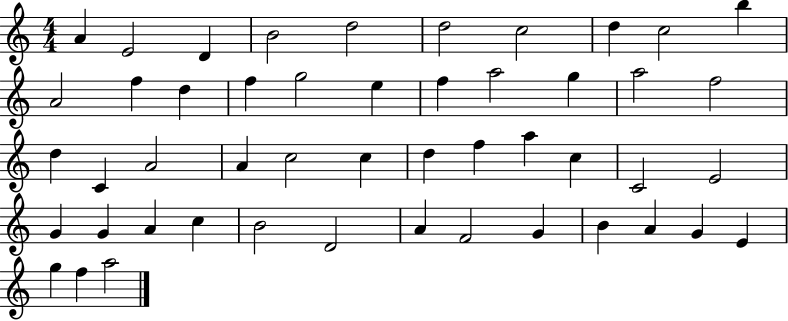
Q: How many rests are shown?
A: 0